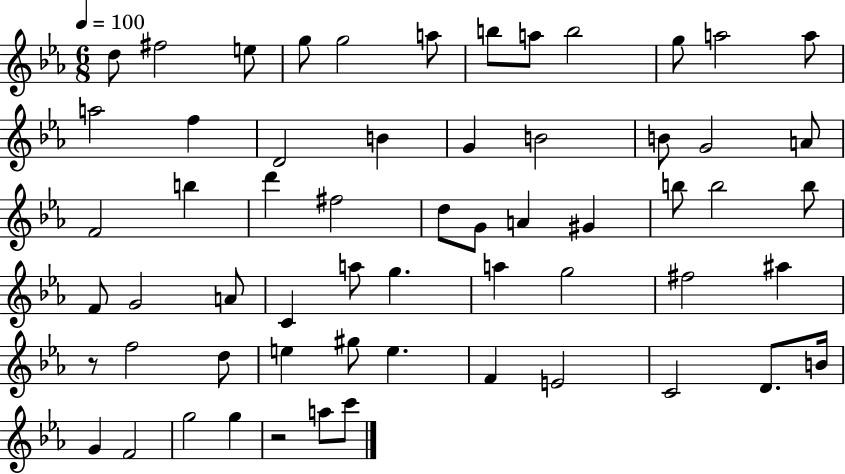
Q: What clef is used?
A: treble